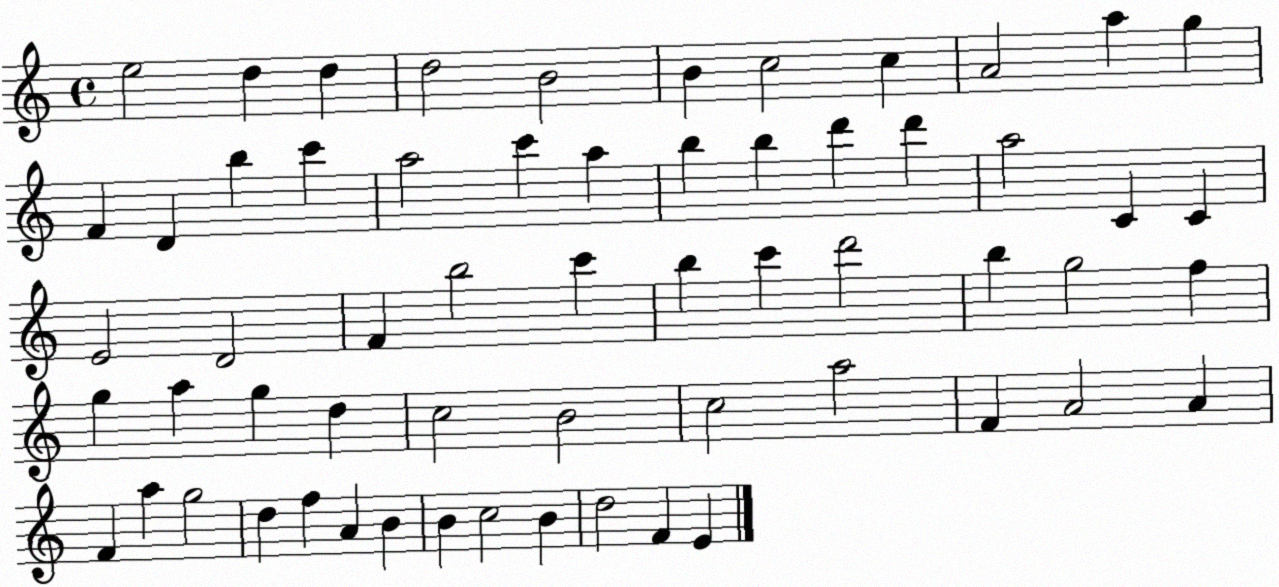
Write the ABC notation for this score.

X:1
T:
M:C
L:1/8
K:C
e4 d2 d2 | d4 B4 | B2 c4 c2 | A4 a2 g2 |
F2 D2 b2 c'2 | a4 c'2 a2 | b2 b2 d'2 d'2 | a4 C2 C2 |
E4 D4 | F2 b4 c'2 | b2 c'2 d'4 | b2 g4 f2 |
g2 a2 g2 d2 | c4 B4 | c4 a4 | F2 A4 A2 |
F2 a2 g4 | d2 f2 A2 B2 | B2 c4 B2 | d4 F2 E2 |]